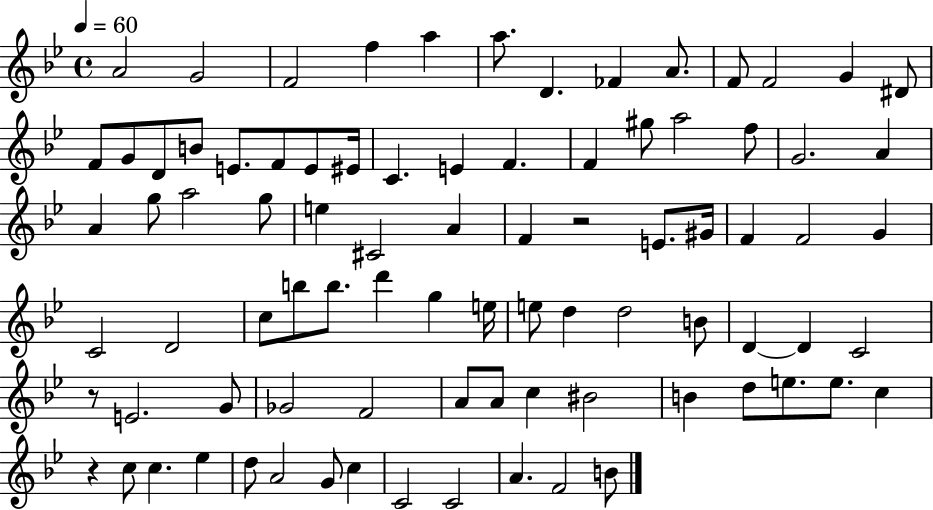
{
  \clef treble
  \time 4/4
  \defaultTimeSignature
  \key bes \major
  \tempo 4 = 60
  a'2 g'2 | f'2 f''4 a''4 | a''8. d'4. fes'4 a'8. | f'8 f'2 g'4 dis'8 | \break f'8 g'8 d'8 b'8 e'8. f'8 e'8 eis'16 | c'4. e'4 f'4. | f'4 gis''8 a''2 f''8 | g'2. a'4 | \break a'4 g''8 a''2 g''8 | e''4 cis'2 a'4 | f'4 r2 e'8. gis'16 | f'4 f'2 g'4 | \break c'2 d'2 | c''8 b''8 b''8. d'''4 g''4 e''16 | e''8 d''4 d''2 b'8 | d'4~ d'4 c'2 | \break r8 e'2. g'8 | ges'2 f'2 | a'8 a'8 c''4 bis'2 | b'4 d''8 e''8. e''8. c''4 | \break r4 c''8 c''4. ees''4 | d''8 a'2 g'8 c''4 | c'2 c'2 | a'4. f'2 b'8 | \break \bar "|."
}